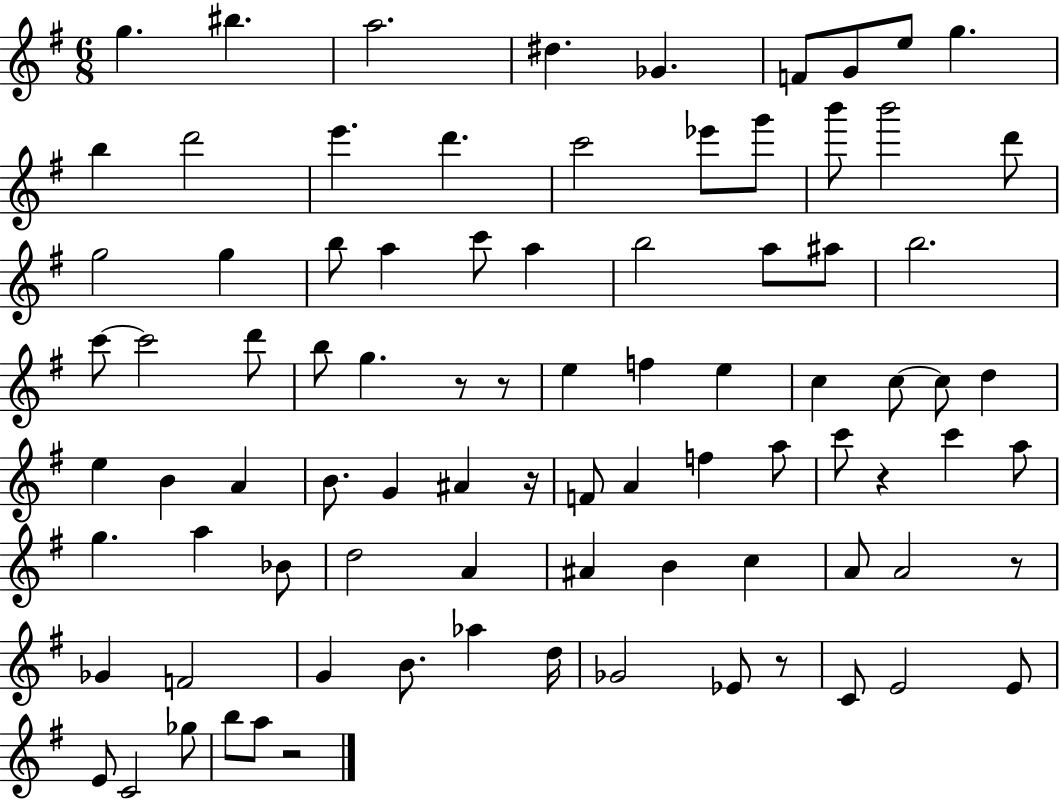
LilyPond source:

{
  \clef treble
  \numericTimeSignature
  \time 6/8
  \key g \major
  g''4. bis''4. | a''2. | dis''4. ges'4. | f'8 g'8 e''8 g''4. | \break b''4 d'''2 | e'''4. d'''4. | c'''2 ees'''8 g'''8 | b'''8 b'''2 d'''8 | \break g''2 g''4 | b''8 a''4 c'''8 a''4 | b''2 a''8 ais''8 | b''2. | \break c'''8~ c'''2 d'''8 | b''8 g''4. r8 r8 | e''4 f''4 e''4 | c''4 c''8~ c''8 d''4 | \break e''4 b'4 a'4 | b'8. g'4 ais'4 r16 | f'8 a'4 f''4 a''8 | c'''8 r4 c'''4 a''8 | \break g''4. a''4 bes'8 | d''2 a'4 | ais'4 b'4 c''4 | a'8 a'2 r8 | \break ges'4 f'2 | g'4 b'8. aes''4 d''16 | ges'2 ees'8 r8 | c'8 e'2 e'8 | \break e'8 c'2 ges''8 | b''8 a''8 r2 | \bar "|."
}